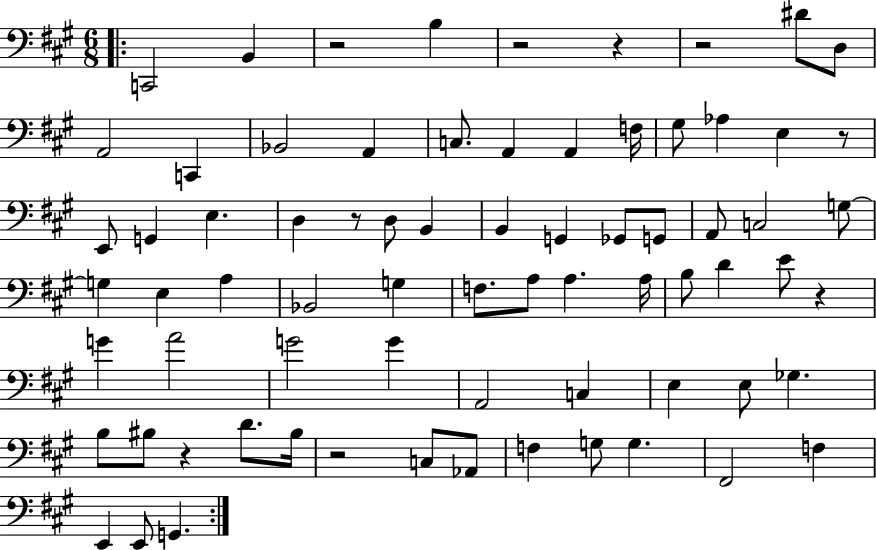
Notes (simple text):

C2/h B2/q R/h B3/q R/h R/q R/h D#4/e D3/e A2/h C2/q Bb2/h A2/q C3/e. A2/q A2/q F3/s G#3/e Ab3/q E3/q R/e E2/e G2/q E3/q. D3/q R/e D3/e B2/q B2/q G2/q Gb2/e G2/e A2/e C3/h G3/e G3/q E3/q A3/q Bb2/h G3/q F3/e. A3/e A3/q. A3/s B3/e D4/q E4/e R/q G4/q A4/h G4/h G4/q A2/h C3/q E3/q E3/e Gb3/q. B3/e B#3/e R/q D4/e. B#3/s R/h C3/e Ab2/e F3/q G3/e G3/q. F#2/h F3/q E2/q E2/e G2/q.